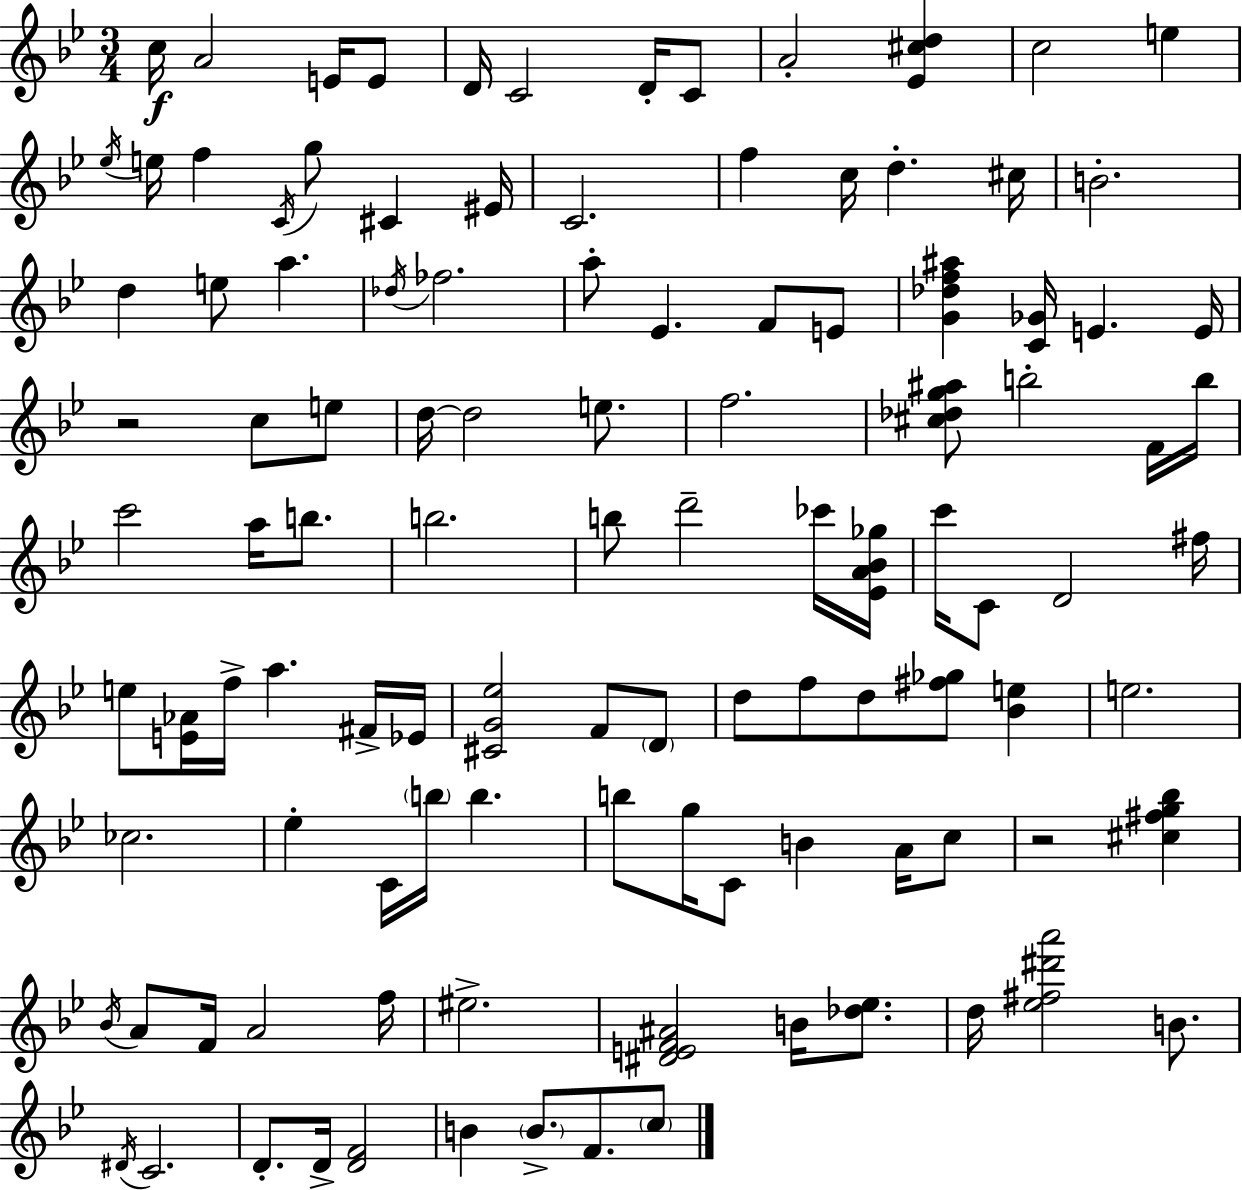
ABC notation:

X:1
T:
M:3/4
L:1/8
K:Gm
!f!c/2 A4 =E/2 =E | D/2 C4 .D/2 C | .A4 [E^cd]2 | c4 =e2 |
{/e/2} =e/2 f2 {/C/2} g ^C2 ^E/2 | C6 | f2 c/2 .d3 ^c/2 | .=B6 |
d2 =e a3 | {/_d/2} _f6 | .a E3 F =E | [G_df^a]2 [C_G]/2 =E3 =E/2 |
z4 c =e | d/2- d4 =e3/2 | f6 | [^c_dg^a] .=b4 F/2 =b/2 |
c'4 a/2 =b3/2 | =b6 | =b !tenuto!d'4 _c'/2 [EA_B_g]/2 | c'/2 C D4 ^f/2 |
=e [=E_A]/2 !accent!f/2 =a3 !accent!^F/2 _E/2 | [^CGe]4 F D | d f d [^f_g] [B=e]2 | =e6 |
_c6 | .e2 C/2 =b/2 =b3 | =b g/2 C =B2 A/2 c | z4 [^c^fgb]2 |
{/B/2} A F/2 A4 f/2 | !accent!^e6 | [^D=EF^A]4 =B/2 [_d_e]3/2 | d/2 [e^f^d'a']4 =B3/2 |
{/^D/2} C6 | .D3/2 !accent!D/2 [DF]4 | =B2 !accent!=B3/2 F3/2 c |]